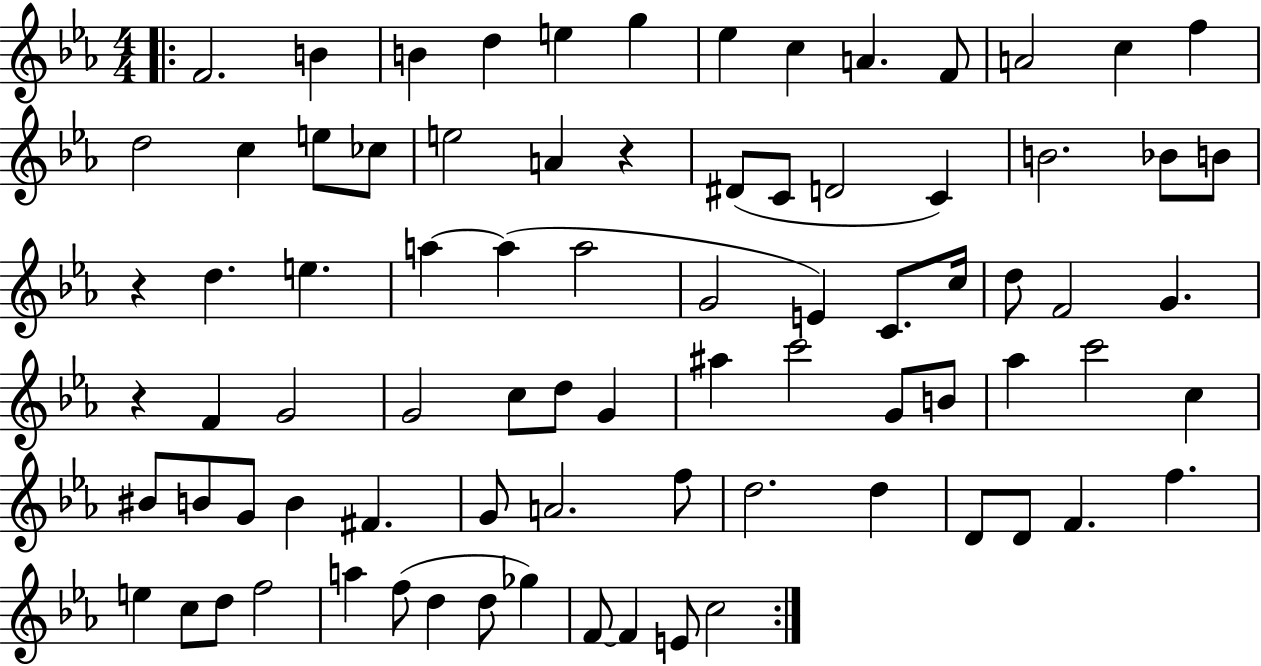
{
  \clef treble
  \numericTimeSignature
  \time 4/4
  \key ees \major
  \repeat volta 2 { \bar ".|:" f'2. b'4 | b'4 d''4 e''4 g''4 | ees''4 c''4 a'4. f'8 | a'2 c''4 f''4 | \break d''2 c''4 e''8 ces''8 | e''2 a'4 r4 | dis'8( c'8 d'2 c'4) | b'2. bes'8 b'8 | \break r4 d''4. e''4. | a''4~ a''4( a''2 | g'2 e'4) c'8. c''16 | d''8 f'2 g'4. | \break r4 f'4 g'2 | g'2 c''8 d''8 g'4 | ais''4 c'''2 g'8 b'8 | aes''4 c'''2 c''4 | \break bis'8 b'8 g'8 b'4 fis'4. | g'8 a'2. f''8 | d''2. d''4 | d'8 d'8 f'4. f''4. | \break e''4 c''8 d''8 f''2 | a''4 f''8( d''4 d''8 ges''4) | f'8~ f'4 e'8 c''2 | }
}